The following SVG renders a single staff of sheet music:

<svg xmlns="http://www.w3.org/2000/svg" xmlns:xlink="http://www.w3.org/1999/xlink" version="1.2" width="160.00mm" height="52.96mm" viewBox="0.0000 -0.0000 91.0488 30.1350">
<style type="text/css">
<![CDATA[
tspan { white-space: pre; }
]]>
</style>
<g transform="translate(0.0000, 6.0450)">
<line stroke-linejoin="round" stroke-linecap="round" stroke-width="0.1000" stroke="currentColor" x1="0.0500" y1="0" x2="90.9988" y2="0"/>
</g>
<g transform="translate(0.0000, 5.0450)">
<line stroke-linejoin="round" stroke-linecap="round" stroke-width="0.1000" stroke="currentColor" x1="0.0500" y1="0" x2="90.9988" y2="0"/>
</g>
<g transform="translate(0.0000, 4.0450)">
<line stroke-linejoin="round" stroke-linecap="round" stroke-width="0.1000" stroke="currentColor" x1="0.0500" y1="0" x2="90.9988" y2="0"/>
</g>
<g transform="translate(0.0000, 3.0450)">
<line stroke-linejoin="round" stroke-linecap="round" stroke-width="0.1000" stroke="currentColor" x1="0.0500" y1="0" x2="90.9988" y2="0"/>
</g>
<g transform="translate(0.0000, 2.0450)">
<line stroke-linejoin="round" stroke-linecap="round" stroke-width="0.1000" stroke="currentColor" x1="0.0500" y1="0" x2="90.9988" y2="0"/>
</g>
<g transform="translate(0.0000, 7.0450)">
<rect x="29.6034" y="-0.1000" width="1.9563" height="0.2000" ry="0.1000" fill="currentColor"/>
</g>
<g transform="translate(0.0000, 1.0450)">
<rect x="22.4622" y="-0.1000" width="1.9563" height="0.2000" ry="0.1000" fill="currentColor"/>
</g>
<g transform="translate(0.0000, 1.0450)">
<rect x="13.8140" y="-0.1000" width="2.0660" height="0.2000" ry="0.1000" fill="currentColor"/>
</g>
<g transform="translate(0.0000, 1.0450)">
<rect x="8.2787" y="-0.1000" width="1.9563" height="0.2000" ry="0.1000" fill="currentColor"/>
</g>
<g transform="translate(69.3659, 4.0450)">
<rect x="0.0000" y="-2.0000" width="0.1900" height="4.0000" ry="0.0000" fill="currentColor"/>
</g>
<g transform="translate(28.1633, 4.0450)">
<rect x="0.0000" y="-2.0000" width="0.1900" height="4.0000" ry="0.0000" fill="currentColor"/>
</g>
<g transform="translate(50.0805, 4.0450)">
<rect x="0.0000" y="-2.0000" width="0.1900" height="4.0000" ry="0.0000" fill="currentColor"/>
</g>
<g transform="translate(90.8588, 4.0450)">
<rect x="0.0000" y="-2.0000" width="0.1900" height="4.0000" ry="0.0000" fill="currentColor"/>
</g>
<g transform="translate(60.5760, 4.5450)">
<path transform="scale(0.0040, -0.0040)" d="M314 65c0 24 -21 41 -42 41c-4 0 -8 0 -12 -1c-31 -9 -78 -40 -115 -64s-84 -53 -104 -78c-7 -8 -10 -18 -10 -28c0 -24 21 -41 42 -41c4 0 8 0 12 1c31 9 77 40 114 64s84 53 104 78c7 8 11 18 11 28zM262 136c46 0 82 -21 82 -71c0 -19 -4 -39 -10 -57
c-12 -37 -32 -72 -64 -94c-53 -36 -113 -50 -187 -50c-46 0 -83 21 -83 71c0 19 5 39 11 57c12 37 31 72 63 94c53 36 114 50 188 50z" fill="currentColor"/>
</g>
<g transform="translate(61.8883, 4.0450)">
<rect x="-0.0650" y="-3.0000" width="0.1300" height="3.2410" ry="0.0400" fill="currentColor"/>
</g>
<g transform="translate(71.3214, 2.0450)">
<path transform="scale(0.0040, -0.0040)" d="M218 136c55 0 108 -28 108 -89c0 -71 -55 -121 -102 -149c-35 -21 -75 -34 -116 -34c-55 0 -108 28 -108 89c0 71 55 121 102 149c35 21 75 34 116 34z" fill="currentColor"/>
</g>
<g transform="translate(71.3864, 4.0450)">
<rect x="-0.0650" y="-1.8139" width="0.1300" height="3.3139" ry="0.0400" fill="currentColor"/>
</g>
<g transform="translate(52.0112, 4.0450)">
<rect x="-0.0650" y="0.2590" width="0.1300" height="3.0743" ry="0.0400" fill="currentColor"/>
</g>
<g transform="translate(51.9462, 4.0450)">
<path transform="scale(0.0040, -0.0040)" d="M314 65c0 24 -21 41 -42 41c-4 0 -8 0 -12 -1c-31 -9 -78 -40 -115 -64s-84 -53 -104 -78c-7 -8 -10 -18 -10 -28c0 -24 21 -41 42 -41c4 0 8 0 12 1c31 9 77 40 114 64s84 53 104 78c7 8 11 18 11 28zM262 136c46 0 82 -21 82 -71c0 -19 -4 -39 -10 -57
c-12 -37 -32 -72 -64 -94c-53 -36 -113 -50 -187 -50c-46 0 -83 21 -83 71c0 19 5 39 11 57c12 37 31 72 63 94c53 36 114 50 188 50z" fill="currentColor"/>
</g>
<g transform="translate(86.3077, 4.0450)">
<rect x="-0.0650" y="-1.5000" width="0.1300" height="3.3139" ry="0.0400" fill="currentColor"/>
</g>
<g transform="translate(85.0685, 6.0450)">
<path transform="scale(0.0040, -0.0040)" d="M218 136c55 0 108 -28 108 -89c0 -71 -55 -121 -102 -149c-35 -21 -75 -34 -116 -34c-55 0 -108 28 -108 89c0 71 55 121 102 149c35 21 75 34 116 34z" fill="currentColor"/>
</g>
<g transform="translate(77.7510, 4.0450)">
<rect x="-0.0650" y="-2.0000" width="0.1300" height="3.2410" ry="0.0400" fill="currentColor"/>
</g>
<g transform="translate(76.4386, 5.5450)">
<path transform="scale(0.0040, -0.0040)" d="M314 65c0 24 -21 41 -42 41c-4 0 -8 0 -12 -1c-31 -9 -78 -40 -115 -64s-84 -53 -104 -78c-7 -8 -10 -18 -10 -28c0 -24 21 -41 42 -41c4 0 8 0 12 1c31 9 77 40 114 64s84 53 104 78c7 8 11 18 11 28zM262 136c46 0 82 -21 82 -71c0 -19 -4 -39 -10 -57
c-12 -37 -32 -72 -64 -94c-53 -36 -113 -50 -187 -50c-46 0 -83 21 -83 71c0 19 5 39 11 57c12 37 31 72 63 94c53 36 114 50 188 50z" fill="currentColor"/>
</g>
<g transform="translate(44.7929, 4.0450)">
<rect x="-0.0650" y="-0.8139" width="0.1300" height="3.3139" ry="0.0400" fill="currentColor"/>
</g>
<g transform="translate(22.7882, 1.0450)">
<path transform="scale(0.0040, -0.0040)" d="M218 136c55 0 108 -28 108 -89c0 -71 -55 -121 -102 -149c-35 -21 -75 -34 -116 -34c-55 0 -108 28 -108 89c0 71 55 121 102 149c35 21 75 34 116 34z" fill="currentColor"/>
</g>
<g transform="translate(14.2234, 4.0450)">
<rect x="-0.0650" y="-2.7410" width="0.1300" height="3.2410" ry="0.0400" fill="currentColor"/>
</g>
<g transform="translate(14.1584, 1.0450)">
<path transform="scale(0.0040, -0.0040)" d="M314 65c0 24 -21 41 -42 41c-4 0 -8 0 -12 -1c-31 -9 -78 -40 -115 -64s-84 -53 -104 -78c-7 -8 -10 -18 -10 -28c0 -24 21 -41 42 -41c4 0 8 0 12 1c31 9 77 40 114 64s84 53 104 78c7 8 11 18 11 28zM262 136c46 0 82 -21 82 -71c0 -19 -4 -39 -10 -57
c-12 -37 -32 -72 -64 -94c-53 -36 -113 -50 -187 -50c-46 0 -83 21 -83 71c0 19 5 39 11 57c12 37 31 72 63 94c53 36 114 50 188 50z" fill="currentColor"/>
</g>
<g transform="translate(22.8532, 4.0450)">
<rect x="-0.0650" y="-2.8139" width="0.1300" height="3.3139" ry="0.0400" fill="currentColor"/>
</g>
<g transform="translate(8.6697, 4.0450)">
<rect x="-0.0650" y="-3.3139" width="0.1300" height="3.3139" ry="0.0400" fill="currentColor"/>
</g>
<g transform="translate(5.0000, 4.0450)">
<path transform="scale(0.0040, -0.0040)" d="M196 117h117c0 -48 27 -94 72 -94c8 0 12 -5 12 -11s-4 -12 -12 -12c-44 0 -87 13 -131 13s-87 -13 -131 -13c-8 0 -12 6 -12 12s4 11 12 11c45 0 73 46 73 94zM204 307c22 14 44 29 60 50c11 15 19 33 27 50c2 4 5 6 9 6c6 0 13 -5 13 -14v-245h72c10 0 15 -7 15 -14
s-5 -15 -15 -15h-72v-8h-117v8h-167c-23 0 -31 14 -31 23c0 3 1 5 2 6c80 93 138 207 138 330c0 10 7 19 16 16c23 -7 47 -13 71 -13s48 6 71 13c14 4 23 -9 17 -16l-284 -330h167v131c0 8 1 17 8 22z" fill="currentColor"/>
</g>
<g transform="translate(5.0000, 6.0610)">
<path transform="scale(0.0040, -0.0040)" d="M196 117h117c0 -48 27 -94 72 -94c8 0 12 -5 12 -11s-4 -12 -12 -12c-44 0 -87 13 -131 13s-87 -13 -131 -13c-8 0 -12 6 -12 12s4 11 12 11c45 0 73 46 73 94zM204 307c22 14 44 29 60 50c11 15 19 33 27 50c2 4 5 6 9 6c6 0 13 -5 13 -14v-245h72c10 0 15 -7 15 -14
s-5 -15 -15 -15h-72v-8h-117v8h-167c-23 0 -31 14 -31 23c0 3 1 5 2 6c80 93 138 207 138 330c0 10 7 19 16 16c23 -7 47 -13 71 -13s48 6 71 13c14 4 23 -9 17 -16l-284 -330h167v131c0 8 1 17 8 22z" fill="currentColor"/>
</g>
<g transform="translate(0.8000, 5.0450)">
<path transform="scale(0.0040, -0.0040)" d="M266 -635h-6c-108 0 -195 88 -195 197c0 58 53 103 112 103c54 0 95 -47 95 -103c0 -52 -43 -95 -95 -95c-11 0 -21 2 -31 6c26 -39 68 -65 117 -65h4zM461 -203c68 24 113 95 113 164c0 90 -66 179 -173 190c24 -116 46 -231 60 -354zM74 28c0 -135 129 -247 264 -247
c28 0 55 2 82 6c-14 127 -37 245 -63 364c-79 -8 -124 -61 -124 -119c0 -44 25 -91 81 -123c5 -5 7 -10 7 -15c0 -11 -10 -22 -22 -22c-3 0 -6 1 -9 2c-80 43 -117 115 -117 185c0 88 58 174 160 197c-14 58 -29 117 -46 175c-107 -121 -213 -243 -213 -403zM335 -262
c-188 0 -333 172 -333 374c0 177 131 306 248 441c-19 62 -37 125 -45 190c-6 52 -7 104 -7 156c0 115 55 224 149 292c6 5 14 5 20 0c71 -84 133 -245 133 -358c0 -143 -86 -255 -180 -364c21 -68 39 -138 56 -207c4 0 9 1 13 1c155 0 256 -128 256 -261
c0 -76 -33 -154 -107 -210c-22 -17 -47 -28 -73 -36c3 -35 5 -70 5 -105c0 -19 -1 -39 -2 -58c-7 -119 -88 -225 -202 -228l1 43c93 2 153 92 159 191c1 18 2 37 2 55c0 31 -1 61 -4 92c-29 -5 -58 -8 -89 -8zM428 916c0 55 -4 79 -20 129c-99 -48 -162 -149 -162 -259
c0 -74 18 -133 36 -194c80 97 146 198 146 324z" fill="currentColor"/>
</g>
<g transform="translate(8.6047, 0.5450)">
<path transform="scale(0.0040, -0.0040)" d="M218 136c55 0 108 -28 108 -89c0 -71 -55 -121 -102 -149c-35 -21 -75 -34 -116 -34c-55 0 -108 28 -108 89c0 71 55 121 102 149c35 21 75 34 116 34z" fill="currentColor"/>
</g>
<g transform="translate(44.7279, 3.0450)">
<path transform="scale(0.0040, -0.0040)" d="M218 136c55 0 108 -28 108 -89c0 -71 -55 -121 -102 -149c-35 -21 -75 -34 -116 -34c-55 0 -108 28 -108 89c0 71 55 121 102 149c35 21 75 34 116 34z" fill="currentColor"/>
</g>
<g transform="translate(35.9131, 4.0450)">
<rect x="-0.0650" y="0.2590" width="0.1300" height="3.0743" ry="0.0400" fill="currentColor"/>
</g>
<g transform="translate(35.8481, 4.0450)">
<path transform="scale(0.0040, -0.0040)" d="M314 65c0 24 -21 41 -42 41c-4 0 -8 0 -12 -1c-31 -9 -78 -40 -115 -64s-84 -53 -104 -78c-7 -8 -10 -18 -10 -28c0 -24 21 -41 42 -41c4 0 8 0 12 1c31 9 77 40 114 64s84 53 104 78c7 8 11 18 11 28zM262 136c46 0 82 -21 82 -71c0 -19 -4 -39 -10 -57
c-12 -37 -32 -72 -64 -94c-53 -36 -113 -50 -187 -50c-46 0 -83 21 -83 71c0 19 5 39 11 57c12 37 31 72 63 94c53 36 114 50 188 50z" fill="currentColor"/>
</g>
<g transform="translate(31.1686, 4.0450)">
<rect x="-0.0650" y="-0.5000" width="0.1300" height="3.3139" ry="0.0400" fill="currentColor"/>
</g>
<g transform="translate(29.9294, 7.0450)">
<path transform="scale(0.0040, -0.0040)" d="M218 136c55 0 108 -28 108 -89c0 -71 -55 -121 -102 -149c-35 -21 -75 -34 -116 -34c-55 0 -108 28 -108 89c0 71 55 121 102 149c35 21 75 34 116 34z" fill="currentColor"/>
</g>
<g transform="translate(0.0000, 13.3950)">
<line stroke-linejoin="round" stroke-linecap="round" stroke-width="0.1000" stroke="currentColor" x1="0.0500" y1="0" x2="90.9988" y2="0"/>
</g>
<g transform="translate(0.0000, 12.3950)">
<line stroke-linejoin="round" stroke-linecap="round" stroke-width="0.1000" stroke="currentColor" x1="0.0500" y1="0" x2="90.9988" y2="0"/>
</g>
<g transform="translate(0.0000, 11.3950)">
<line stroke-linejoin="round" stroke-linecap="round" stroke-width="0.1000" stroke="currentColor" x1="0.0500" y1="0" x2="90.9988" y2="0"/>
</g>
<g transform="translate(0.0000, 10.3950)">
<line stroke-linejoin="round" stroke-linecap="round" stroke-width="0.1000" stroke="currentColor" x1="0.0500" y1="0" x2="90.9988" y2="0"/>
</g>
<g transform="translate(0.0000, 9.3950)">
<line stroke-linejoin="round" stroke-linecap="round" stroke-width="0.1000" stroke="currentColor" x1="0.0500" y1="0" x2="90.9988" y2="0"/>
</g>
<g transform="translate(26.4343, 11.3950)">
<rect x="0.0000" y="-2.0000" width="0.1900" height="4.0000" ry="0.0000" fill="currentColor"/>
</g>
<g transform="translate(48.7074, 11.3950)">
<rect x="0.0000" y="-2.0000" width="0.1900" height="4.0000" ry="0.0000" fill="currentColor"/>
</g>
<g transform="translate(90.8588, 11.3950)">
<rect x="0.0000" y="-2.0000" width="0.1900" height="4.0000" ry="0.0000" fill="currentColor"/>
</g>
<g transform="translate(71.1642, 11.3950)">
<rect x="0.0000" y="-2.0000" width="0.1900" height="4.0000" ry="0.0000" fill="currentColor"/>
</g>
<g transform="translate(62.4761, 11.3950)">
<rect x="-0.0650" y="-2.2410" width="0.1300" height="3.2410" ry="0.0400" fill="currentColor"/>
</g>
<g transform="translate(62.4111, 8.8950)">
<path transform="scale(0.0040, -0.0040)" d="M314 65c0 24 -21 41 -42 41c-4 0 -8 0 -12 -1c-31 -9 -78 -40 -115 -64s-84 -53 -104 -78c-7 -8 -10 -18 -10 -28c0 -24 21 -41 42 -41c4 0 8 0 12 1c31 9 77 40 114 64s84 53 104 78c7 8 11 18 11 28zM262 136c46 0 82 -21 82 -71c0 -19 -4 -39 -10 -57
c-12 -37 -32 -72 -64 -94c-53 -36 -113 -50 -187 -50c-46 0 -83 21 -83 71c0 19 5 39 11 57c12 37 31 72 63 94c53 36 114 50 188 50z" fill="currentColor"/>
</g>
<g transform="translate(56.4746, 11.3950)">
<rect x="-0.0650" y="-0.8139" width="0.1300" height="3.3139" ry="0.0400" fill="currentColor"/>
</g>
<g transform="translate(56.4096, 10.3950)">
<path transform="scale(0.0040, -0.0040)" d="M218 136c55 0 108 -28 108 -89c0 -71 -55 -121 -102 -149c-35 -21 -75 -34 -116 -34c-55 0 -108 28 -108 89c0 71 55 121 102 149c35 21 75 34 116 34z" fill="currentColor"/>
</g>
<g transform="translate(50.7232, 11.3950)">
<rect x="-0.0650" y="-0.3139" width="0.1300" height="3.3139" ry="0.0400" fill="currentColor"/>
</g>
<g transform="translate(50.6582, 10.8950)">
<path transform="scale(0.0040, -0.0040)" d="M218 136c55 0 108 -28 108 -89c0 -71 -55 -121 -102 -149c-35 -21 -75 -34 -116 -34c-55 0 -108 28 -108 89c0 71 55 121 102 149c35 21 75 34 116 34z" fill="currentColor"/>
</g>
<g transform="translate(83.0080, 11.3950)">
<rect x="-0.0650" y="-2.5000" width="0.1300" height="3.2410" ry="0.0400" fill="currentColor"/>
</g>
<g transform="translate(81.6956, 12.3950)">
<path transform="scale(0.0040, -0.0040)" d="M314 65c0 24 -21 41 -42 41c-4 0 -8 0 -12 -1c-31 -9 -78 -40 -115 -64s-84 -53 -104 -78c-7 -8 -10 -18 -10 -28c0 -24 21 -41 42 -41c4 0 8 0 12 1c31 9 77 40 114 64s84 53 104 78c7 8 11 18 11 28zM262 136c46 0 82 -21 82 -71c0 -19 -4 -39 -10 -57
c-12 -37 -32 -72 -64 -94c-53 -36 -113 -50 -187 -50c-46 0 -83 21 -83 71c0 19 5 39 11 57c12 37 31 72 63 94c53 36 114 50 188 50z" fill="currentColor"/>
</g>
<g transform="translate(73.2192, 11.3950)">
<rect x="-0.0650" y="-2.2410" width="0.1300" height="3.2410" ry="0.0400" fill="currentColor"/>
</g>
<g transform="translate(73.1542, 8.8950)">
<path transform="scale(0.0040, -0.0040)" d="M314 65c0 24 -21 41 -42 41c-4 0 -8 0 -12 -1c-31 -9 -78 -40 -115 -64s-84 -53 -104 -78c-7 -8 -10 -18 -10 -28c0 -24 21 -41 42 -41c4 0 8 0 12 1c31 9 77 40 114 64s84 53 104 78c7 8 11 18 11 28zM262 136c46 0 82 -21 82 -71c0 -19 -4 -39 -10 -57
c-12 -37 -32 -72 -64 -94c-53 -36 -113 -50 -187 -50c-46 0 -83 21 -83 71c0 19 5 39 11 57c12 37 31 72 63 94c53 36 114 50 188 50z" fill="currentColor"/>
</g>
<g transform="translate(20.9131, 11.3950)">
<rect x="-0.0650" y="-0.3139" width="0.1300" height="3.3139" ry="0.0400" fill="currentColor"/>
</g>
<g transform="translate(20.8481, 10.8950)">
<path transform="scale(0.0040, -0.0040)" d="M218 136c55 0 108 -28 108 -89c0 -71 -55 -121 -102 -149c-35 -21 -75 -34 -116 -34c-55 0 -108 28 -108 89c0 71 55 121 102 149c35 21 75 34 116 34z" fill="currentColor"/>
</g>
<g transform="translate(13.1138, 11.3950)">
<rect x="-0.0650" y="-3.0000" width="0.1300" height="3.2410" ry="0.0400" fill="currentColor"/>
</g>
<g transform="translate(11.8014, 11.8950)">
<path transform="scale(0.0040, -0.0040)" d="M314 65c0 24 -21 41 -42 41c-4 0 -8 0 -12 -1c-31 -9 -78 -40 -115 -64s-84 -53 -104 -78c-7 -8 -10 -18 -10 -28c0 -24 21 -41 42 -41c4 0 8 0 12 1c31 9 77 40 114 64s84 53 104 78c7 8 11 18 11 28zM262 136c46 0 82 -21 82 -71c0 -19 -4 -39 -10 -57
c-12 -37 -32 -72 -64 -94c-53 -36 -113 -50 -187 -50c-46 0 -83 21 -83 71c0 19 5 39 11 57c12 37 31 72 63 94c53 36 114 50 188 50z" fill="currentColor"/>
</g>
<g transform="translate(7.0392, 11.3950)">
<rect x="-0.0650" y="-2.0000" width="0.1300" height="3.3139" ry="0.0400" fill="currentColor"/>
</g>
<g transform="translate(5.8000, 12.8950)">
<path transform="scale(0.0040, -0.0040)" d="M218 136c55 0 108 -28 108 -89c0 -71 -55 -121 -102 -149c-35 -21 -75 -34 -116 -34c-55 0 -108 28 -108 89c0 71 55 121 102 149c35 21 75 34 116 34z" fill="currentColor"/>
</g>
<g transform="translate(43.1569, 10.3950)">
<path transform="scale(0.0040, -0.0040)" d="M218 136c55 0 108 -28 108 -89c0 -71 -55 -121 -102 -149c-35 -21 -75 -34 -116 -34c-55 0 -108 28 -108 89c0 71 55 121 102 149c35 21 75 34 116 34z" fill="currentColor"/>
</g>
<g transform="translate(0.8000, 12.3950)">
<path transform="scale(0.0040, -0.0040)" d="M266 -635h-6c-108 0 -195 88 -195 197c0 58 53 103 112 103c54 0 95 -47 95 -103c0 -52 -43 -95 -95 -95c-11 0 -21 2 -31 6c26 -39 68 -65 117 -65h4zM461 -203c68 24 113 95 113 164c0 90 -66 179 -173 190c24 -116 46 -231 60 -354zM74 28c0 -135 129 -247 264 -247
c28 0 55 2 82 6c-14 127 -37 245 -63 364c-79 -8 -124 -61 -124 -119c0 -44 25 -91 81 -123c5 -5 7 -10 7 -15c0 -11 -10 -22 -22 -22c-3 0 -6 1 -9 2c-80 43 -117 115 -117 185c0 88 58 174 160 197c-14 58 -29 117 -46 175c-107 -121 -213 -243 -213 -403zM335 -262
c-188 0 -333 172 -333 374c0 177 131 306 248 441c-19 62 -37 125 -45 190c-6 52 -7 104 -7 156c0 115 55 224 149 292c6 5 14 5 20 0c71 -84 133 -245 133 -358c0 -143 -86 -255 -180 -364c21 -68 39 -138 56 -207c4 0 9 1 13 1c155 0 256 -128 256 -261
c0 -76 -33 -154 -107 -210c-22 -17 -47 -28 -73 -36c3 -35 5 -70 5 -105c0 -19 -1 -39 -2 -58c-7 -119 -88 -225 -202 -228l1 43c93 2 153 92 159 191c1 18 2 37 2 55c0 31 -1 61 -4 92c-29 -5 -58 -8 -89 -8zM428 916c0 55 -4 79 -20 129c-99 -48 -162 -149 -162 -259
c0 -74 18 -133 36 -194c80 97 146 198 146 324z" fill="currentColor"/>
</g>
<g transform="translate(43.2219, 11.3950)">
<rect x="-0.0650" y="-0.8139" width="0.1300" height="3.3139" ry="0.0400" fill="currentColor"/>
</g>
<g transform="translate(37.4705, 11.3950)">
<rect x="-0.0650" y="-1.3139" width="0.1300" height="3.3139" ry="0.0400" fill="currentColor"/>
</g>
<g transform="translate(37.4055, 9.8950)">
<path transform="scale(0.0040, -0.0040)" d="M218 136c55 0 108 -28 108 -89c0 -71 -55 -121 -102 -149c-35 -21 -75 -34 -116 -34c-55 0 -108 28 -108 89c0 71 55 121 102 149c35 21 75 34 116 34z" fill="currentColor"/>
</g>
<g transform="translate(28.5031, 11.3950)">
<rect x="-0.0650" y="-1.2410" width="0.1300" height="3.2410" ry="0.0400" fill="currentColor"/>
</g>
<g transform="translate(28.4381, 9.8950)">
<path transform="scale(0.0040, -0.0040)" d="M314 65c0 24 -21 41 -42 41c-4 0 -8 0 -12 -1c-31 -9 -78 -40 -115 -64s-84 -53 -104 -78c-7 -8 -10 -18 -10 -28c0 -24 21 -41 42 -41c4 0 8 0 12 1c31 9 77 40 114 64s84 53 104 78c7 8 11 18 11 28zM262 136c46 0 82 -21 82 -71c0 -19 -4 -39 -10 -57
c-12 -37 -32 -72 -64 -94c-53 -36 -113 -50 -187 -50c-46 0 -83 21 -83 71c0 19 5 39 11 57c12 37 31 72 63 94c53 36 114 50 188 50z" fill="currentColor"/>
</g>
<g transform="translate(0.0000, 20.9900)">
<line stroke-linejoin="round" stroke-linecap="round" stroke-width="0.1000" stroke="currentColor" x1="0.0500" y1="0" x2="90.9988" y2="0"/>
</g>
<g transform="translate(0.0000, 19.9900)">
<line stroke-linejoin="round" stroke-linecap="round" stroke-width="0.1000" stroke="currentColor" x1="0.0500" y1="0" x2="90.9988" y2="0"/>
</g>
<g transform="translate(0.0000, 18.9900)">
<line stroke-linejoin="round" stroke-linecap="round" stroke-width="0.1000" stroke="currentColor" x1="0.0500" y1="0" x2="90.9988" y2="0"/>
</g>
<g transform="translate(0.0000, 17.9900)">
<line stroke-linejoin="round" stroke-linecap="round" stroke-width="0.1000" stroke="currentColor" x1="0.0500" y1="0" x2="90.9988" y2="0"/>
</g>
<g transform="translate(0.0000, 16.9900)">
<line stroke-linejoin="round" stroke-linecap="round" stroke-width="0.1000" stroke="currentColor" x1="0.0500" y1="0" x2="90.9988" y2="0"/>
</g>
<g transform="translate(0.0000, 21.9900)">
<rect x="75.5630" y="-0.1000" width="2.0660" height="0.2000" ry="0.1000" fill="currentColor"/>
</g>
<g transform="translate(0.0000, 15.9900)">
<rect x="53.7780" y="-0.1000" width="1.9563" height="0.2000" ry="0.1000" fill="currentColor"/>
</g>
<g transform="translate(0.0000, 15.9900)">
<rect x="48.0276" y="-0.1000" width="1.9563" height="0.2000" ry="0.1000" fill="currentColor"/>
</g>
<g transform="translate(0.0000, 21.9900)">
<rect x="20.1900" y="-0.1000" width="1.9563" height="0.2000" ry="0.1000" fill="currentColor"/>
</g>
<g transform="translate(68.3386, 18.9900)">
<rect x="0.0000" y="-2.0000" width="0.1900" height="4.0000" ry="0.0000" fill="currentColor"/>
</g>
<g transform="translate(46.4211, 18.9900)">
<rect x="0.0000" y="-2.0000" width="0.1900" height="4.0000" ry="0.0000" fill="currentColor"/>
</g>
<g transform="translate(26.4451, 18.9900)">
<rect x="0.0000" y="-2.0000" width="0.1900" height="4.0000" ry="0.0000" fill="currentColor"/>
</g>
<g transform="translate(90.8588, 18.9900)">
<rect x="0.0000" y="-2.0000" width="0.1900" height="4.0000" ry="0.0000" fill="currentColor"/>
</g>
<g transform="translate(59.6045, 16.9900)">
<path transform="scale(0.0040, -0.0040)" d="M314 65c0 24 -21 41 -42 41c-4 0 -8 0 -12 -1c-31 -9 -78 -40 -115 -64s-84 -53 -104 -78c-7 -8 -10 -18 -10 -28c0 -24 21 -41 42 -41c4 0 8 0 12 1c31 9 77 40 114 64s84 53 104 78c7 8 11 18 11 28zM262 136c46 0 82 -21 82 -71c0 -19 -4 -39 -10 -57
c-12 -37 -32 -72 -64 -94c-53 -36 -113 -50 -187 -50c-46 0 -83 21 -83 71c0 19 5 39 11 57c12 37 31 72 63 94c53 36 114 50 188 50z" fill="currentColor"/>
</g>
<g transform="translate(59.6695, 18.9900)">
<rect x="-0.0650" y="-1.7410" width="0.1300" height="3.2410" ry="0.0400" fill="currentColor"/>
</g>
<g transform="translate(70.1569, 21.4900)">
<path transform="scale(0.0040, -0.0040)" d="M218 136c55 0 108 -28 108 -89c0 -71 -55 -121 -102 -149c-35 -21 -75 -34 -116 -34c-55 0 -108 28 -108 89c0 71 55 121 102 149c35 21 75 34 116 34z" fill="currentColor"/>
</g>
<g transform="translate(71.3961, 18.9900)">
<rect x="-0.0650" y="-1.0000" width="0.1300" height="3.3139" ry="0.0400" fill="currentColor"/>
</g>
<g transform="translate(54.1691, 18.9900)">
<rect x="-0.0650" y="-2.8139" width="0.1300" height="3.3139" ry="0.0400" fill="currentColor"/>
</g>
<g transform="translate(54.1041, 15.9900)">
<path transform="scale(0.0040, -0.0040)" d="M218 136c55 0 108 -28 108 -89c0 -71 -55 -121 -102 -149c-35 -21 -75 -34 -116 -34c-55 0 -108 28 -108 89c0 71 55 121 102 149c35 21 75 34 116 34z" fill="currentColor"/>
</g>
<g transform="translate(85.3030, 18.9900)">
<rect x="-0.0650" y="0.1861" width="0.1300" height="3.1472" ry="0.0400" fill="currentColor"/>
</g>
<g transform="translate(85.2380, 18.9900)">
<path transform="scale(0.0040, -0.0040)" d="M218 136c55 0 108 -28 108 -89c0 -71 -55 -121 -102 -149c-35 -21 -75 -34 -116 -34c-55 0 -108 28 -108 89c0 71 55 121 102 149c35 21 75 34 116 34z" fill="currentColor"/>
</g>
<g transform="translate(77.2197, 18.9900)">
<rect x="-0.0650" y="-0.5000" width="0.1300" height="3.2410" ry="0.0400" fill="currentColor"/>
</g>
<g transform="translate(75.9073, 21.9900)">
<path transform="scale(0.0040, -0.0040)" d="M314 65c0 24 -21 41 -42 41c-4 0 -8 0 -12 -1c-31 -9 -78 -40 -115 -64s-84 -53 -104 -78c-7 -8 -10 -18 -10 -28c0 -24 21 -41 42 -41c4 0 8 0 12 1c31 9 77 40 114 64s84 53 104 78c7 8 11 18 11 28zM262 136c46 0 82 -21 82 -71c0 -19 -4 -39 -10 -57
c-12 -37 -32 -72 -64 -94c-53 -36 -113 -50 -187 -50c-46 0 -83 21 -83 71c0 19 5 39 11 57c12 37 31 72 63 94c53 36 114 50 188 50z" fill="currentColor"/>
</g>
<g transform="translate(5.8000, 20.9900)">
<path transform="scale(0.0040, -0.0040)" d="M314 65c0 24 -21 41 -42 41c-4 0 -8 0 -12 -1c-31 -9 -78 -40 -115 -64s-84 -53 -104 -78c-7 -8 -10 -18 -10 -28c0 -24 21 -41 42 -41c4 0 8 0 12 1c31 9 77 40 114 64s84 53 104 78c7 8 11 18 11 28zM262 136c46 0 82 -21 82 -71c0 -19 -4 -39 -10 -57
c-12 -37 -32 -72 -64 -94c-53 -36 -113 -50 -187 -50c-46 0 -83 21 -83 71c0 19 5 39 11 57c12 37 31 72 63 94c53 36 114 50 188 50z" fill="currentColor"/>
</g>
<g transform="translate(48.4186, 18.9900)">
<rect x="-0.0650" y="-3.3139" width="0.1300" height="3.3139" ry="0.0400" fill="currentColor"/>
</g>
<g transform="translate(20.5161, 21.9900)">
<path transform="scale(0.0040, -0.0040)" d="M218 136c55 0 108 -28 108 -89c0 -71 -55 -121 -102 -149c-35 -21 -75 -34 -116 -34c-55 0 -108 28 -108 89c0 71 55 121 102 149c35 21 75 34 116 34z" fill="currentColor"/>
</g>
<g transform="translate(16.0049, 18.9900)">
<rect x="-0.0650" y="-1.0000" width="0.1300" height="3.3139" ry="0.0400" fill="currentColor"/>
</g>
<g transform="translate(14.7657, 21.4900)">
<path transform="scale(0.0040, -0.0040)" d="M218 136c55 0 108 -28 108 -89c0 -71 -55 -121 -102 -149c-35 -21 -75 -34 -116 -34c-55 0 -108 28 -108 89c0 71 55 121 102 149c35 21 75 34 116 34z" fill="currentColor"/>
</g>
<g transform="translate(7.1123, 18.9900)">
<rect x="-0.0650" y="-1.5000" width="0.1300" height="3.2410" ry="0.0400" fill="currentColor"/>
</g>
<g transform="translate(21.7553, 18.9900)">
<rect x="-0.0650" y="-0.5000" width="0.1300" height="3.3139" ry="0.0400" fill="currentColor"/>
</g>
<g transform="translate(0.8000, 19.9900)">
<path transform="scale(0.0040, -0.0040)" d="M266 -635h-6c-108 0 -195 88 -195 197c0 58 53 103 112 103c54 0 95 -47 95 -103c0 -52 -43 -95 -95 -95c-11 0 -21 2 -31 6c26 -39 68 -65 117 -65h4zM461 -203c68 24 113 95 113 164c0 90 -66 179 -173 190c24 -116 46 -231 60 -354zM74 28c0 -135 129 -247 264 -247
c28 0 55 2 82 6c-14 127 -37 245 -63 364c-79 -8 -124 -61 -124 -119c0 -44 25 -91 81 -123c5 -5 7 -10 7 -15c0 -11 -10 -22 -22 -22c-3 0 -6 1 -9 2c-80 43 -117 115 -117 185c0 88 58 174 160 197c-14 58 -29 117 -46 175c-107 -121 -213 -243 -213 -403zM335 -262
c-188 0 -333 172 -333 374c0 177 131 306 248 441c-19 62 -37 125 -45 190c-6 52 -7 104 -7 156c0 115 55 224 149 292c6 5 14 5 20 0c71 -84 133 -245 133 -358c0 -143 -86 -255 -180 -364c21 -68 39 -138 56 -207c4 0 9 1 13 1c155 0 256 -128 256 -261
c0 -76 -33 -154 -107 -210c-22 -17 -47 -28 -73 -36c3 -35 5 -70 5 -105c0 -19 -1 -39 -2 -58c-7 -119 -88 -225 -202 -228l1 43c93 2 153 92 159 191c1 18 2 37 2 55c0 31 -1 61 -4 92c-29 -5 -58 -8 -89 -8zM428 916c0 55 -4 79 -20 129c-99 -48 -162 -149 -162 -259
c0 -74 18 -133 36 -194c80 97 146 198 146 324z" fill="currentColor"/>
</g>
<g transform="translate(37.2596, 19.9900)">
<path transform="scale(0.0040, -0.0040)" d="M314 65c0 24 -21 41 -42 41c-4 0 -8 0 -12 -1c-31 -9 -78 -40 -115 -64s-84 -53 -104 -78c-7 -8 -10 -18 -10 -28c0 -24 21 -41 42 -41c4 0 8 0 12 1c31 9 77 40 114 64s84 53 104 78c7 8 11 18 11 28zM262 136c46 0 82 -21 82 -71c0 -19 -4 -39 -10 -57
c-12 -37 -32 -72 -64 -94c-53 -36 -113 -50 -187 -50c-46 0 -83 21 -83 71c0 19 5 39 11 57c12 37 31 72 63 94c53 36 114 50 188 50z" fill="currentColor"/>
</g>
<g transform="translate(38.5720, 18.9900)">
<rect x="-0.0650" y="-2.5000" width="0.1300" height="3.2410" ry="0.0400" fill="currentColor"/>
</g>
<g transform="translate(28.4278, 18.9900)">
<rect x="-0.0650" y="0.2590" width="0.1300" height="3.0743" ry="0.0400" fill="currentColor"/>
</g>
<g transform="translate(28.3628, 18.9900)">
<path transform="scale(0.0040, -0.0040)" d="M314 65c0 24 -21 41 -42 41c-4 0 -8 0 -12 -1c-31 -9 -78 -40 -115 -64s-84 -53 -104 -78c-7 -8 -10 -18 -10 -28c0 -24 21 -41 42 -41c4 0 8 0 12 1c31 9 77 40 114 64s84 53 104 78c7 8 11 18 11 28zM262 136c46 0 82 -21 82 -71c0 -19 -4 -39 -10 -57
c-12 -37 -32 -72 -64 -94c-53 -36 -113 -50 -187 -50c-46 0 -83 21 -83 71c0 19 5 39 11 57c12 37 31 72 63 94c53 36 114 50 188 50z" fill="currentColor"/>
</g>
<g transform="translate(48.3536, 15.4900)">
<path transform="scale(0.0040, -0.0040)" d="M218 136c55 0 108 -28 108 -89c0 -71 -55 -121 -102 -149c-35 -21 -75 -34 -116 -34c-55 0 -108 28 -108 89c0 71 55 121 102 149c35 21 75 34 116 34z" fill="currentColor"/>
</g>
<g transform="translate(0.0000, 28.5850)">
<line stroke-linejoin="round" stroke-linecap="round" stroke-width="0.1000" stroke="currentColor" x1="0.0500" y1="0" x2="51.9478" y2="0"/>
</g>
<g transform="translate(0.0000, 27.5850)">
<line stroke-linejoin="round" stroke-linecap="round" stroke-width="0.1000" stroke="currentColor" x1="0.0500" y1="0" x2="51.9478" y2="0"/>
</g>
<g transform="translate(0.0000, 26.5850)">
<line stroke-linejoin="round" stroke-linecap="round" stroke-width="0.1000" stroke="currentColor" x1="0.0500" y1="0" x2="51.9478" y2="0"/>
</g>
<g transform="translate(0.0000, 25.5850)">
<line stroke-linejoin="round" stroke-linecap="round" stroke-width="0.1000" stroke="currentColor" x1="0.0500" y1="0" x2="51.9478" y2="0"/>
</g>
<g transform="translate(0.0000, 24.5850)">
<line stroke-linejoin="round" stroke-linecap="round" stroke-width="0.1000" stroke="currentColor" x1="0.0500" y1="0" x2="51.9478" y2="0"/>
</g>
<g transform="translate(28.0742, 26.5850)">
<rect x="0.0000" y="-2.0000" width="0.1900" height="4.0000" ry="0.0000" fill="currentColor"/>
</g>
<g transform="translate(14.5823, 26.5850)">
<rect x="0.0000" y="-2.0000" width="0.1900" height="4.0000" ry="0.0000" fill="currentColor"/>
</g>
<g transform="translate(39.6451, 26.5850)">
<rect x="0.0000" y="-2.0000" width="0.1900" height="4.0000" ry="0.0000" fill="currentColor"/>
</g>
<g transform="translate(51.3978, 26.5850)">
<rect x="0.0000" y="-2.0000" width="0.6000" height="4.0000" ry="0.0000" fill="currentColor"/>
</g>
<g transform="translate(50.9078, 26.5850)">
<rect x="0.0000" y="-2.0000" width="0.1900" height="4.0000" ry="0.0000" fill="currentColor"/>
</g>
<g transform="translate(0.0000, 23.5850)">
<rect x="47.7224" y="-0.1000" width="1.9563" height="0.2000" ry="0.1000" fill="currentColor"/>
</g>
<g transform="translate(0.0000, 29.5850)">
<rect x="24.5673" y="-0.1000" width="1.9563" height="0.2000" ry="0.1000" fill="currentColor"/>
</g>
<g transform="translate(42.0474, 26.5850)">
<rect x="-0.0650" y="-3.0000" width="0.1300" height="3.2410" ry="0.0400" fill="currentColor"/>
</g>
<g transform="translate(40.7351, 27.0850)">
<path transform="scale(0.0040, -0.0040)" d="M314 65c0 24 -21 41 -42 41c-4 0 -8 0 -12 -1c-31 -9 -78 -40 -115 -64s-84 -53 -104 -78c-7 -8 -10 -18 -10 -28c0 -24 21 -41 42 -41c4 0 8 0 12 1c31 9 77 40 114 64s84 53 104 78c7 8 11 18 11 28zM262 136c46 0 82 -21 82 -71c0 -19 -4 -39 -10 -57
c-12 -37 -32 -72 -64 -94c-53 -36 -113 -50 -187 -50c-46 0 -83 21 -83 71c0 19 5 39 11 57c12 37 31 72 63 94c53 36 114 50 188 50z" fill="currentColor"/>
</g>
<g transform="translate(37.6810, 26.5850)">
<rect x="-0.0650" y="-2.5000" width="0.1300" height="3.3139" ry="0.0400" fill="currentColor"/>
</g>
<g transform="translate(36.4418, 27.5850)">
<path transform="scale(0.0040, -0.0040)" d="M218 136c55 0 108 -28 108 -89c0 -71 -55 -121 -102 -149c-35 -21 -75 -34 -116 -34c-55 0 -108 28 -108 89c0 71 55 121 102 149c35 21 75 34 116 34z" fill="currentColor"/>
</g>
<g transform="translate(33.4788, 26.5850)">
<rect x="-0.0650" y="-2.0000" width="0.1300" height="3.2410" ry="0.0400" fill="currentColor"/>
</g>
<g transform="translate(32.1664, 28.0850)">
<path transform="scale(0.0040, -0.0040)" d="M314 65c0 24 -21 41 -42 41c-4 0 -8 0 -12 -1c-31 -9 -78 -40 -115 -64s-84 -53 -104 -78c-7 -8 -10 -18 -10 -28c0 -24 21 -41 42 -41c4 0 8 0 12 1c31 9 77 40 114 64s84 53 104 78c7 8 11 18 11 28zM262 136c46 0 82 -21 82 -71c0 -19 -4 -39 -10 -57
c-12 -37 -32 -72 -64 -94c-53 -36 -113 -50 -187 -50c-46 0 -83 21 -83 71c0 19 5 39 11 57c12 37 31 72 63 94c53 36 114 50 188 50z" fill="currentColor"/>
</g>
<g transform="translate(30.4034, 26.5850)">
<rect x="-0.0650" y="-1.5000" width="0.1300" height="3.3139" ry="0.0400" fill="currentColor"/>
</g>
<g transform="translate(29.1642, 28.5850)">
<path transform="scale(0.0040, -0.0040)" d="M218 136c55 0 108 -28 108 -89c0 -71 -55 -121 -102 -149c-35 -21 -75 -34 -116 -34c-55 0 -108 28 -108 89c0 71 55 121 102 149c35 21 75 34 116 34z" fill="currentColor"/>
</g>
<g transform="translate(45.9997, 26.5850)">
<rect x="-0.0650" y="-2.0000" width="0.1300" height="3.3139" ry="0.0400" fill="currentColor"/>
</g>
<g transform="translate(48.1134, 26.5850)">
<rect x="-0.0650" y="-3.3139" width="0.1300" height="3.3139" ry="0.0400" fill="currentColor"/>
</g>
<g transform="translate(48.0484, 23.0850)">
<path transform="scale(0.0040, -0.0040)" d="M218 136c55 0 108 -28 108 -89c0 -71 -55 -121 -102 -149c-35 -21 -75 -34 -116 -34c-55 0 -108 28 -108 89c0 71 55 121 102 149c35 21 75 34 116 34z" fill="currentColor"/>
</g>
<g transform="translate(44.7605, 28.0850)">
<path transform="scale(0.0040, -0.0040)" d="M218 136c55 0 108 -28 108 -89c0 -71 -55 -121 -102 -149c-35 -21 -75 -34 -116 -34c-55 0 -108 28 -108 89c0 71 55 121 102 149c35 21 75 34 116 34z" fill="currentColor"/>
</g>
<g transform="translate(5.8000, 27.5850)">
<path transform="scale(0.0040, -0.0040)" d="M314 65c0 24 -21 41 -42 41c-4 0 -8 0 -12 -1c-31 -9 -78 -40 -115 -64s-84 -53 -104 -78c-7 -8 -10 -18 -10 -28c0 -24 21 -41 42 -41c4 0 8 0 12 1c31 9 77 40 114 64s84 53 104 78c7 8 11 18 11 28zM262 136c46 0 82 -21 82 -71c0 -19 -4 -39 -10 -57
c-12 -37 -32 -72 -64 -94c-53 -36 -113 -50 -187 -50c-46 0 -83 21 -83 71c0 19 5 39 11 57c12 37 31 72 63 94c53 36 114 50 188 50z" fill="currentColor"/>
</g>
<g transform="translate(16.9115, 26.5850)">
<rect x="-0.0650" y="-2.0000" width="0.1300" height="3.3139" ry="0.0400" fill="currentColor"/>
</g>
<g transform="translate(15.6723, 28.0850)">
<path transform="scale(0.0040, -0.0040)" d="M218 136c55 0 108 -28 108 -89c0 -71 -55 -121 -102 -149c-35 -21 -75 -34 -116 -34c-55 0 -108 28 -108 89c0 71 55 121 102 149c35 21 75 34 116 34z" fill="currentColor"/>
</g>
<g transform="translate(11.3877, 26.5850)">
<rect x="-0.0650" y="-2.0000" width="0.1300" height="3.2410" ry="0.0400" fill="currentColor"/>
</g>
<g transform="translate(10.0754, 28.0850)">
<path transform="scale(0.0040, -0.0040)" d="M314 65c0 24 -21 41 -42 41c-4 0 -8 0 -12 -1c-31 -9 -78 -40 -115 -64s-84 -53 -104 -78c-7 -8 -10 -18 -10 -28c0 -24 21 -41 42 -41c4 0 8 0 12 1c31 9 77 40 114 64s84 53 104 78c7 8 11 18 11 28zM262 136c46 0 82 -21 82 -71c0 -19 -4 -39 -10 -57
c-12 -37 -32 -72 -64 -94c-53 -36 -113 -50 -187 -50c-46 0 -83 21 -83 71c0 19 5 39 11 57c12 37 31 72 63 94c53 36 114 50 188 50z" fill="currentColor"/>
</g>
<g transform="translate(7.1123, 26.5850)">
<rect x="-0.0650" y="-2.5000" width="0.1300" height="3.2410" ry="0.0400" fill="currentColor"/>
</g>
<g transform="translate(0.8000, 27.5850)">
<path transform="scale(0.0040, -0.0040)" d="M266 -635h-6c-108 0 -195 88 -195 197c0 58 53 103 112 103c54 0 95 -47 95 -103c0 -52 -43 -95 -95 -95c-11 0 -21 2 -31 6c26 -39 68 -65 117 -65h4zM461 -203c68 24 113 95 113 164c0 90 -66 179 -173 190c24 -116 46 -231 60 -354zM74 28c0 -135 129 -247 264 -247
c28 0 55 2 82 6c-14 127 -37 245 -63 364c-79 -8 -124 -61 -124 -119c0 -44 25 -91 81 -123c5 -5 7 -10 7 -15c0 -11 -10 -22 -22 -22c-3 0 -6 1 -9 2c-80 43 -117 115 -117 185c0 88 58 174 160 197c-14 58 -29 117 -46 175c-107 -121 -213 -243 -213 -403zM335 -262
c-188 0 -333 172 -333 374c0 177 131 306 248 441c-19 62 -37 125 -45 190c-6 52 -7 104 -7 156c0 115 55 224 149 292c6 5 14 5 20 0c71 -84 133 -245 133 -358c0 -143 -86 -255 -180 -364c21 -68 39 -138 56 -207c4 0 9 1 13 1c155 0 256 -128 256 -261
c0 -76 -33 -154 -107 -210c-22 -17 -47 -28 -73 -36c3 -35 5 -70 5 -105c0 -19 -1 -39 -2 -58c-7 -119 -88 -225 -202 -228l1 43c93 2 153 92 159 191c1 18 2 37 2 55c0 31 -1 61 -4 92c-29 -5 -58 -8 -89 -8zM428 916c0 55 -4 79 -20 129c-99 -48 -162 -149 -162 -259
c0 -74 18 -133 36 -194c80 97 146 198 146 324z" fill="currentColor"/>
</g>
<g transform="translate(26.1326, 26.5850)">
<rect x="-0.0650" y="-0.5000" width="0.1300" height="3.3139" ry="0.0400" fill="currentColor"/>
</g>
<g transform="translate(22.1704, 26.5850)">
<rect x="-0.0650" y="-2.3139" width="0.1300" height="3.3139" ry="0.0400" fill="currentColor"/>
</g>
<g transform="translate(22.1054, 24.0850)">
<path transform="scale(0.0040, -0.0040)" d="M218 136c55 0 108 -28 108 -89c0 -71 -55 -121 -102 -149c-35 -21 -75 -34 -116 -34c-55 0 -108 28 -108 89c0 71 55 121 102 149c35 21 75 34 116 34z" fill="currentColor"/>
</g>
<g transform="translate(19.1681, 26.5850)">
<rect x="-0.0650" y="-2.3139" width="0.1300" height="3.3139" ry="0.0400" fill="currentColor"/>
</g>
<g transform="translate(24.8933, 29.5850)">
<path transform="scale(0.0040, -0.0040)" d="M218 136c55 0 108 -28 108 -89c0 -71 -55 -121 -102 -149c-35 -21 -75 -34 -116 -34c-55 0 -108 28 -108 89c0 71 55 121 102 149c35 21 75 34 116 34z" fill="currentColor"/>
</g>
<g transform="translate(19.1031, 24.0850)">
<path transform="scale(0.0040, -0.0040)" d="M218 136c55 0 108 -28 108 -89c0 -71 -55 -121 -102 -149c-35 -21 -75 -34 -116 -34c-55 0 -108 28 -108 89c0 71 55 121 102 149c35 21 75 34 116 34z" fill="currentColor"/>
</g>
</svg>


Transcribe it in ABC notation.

X:1
T:
M:4/4
L:1/8
K:C
b2 a4 a2 | C2 B4 d2 | B4 A4 | f2 F4 E2 |
F2 A4 c2 | e4 e2 d2 | c2 d2 g4 | g4 G4 |
E4 D2 C2 | B4 G4 | b2 a2 f4 | D2 C4 B2 |
G4 F4 | F2 g2 g2 C2 | E2 F4 G2 | A4 F2 b2 |]